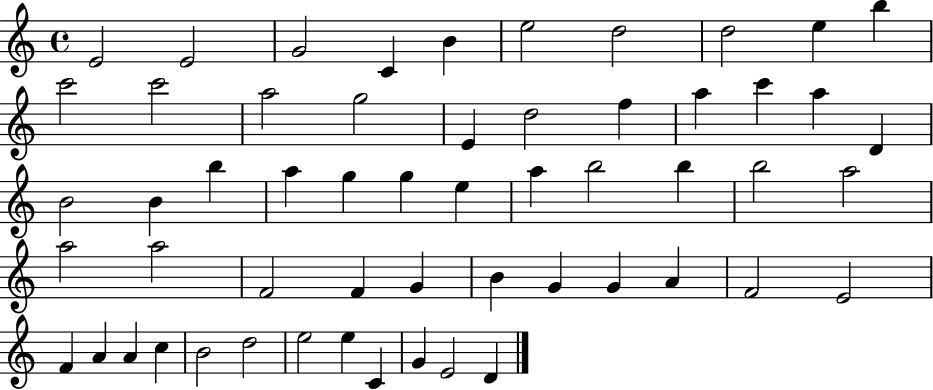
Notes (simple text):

E4/h E4/h G4/h C4/q B4/q E5/h D5/h D5/h E5/q B5/q C6/h C6/h A5/h G5/h E4/q D5/h F5/q A5/q C6/q A5/q D4/q B4/h B4/q B5/q A5/q G5/q G5/q E5/q A5/q B5/h B5/q B5/h A5/h A5/h A5/h F4/h F4/q G4/q B4/q G4/q G4/q A4/q F4/h E4/h F4/q A4/q A4/q C5/q B4/h D5/h E5/h E5/q C4/q G4/q E4/h D4/q